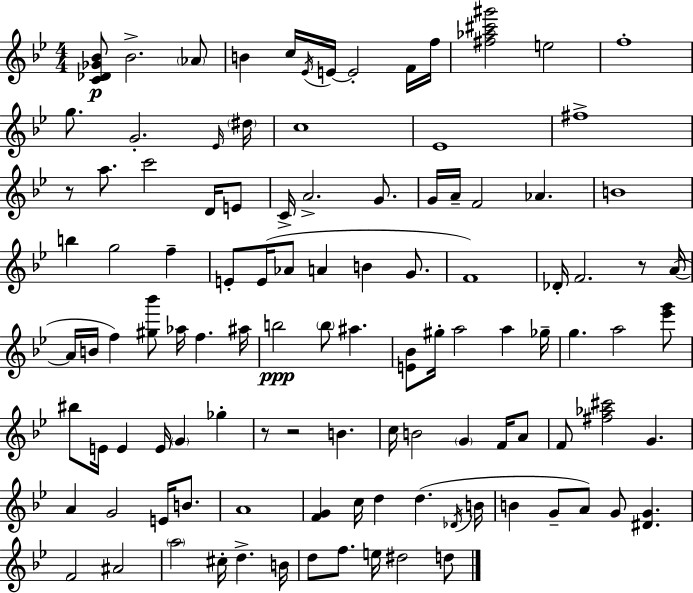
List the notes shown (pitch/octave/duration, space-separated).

[C4,Db4,Gb4,Bb4]/e Bb4/h. Ab4/e B4/q C5/s {Eb4/s} E4/s E4/h F4/s F5/s [F#5,Ab5,C#6,G#6]/h E5/h F5/w G5/e. G4/h. {Eb4/s} D#5/s C5/w Eb4/w F#5/w R/e A5/e. C6/h D4/s E4/e C4/s A4/h. G4/e. G4/s A4/s F4/h Ab4/q. B4/w B5/q G5/h F5/q E4/e E4/s Ab4/e A4/q B4/q G4/e. F4/w Db4/s F4/h. R/e A4/s A4/s B4/s F5/q [G#5,Bb6]/e Ab5/s F5/q. A#5/s B5/h B5/e A#5/q. [E4,Bb4]/e G#5/s A5/h A5/q Gb5/s G5/q. A5/h [Eb6,G6]/e B#5/e E4/s E4/q E4/s G4/q Gb5/q R/e R/h B4/q. C5/s B4/h G4/q F4/s A4/e F4/e [F#5,Ab5,C#6]/h G4/q. A4/q G4/h E4/s B4/e. A4/w [F4,G4]/q C5/s D5/q D5/q. {Db4/s} B4/s B4/q G4/e A4/e G4/e [D#4,G4]/q. F4/h A#4/h A5/h C#5/s D5/q. B4/s D5/e F5/e. E5/s D#5/h D5/e